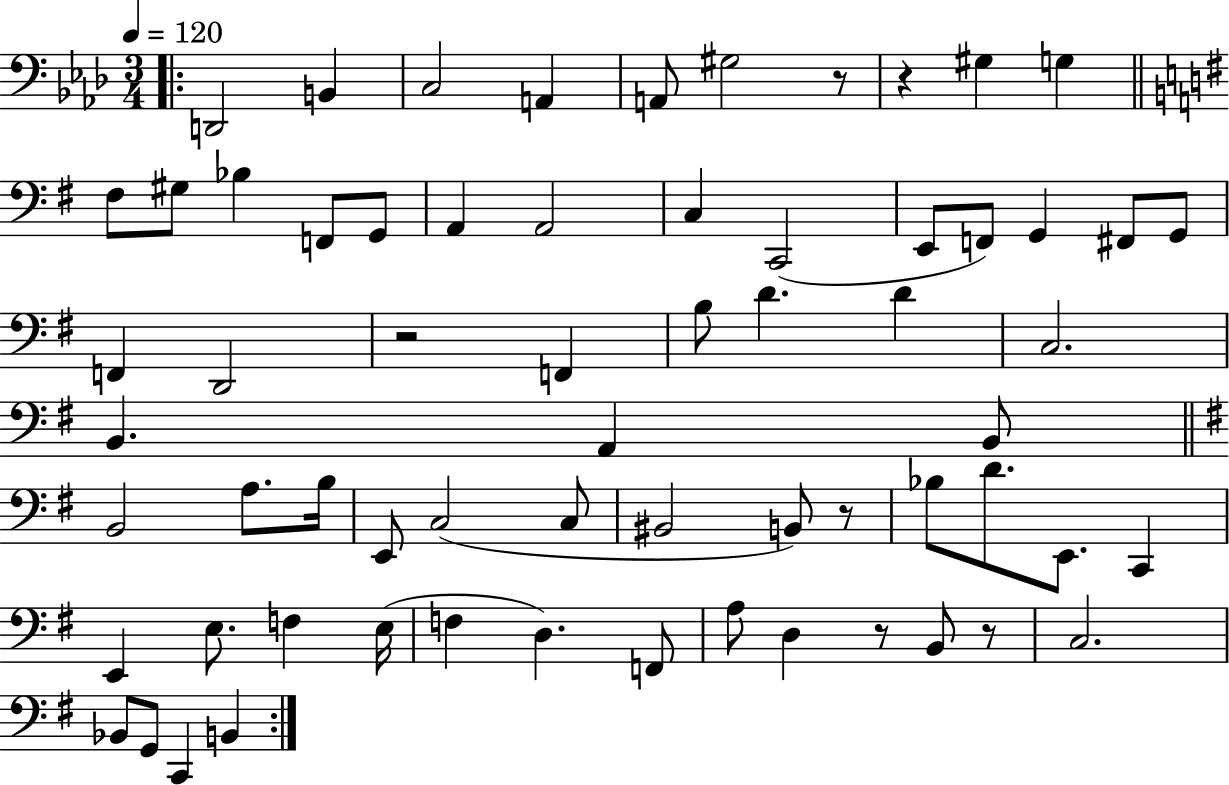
X:1
T:
M:3/4
L:1/8
Q:1/4=120
K:Ab clef=bass
|: =D,,4 =B,,2 | C,4 =A,,2 | =A,, ^G,4 z | z2 ^G,2 =G,2 ||
K:G clef=bass
F, ^G, _B,2 =F,, =G,, | A,,2 A,,4 | C,2 (C,,4 | E,, =F,,) G,,2 ^F,, G,, |
=F,,2 D,,4 | z4 =F,,2 | B, D3 D2 | C,6 |
B,,3 A,,2 B,, ||
K:Em clef=bass
B,,4 A,3/2 B,/2 | E,, (C,4 C, | ^B,,4 =B,,) z | _B, D3/2 E,,3/2 C,,2 |
E,,2 E,3/2 =F,2 (E,/2 | =F,2 D,3) =F,, | A, D,2 z B,, z | C,6 |
_B,, G,, C,,2 =B,,2 :|